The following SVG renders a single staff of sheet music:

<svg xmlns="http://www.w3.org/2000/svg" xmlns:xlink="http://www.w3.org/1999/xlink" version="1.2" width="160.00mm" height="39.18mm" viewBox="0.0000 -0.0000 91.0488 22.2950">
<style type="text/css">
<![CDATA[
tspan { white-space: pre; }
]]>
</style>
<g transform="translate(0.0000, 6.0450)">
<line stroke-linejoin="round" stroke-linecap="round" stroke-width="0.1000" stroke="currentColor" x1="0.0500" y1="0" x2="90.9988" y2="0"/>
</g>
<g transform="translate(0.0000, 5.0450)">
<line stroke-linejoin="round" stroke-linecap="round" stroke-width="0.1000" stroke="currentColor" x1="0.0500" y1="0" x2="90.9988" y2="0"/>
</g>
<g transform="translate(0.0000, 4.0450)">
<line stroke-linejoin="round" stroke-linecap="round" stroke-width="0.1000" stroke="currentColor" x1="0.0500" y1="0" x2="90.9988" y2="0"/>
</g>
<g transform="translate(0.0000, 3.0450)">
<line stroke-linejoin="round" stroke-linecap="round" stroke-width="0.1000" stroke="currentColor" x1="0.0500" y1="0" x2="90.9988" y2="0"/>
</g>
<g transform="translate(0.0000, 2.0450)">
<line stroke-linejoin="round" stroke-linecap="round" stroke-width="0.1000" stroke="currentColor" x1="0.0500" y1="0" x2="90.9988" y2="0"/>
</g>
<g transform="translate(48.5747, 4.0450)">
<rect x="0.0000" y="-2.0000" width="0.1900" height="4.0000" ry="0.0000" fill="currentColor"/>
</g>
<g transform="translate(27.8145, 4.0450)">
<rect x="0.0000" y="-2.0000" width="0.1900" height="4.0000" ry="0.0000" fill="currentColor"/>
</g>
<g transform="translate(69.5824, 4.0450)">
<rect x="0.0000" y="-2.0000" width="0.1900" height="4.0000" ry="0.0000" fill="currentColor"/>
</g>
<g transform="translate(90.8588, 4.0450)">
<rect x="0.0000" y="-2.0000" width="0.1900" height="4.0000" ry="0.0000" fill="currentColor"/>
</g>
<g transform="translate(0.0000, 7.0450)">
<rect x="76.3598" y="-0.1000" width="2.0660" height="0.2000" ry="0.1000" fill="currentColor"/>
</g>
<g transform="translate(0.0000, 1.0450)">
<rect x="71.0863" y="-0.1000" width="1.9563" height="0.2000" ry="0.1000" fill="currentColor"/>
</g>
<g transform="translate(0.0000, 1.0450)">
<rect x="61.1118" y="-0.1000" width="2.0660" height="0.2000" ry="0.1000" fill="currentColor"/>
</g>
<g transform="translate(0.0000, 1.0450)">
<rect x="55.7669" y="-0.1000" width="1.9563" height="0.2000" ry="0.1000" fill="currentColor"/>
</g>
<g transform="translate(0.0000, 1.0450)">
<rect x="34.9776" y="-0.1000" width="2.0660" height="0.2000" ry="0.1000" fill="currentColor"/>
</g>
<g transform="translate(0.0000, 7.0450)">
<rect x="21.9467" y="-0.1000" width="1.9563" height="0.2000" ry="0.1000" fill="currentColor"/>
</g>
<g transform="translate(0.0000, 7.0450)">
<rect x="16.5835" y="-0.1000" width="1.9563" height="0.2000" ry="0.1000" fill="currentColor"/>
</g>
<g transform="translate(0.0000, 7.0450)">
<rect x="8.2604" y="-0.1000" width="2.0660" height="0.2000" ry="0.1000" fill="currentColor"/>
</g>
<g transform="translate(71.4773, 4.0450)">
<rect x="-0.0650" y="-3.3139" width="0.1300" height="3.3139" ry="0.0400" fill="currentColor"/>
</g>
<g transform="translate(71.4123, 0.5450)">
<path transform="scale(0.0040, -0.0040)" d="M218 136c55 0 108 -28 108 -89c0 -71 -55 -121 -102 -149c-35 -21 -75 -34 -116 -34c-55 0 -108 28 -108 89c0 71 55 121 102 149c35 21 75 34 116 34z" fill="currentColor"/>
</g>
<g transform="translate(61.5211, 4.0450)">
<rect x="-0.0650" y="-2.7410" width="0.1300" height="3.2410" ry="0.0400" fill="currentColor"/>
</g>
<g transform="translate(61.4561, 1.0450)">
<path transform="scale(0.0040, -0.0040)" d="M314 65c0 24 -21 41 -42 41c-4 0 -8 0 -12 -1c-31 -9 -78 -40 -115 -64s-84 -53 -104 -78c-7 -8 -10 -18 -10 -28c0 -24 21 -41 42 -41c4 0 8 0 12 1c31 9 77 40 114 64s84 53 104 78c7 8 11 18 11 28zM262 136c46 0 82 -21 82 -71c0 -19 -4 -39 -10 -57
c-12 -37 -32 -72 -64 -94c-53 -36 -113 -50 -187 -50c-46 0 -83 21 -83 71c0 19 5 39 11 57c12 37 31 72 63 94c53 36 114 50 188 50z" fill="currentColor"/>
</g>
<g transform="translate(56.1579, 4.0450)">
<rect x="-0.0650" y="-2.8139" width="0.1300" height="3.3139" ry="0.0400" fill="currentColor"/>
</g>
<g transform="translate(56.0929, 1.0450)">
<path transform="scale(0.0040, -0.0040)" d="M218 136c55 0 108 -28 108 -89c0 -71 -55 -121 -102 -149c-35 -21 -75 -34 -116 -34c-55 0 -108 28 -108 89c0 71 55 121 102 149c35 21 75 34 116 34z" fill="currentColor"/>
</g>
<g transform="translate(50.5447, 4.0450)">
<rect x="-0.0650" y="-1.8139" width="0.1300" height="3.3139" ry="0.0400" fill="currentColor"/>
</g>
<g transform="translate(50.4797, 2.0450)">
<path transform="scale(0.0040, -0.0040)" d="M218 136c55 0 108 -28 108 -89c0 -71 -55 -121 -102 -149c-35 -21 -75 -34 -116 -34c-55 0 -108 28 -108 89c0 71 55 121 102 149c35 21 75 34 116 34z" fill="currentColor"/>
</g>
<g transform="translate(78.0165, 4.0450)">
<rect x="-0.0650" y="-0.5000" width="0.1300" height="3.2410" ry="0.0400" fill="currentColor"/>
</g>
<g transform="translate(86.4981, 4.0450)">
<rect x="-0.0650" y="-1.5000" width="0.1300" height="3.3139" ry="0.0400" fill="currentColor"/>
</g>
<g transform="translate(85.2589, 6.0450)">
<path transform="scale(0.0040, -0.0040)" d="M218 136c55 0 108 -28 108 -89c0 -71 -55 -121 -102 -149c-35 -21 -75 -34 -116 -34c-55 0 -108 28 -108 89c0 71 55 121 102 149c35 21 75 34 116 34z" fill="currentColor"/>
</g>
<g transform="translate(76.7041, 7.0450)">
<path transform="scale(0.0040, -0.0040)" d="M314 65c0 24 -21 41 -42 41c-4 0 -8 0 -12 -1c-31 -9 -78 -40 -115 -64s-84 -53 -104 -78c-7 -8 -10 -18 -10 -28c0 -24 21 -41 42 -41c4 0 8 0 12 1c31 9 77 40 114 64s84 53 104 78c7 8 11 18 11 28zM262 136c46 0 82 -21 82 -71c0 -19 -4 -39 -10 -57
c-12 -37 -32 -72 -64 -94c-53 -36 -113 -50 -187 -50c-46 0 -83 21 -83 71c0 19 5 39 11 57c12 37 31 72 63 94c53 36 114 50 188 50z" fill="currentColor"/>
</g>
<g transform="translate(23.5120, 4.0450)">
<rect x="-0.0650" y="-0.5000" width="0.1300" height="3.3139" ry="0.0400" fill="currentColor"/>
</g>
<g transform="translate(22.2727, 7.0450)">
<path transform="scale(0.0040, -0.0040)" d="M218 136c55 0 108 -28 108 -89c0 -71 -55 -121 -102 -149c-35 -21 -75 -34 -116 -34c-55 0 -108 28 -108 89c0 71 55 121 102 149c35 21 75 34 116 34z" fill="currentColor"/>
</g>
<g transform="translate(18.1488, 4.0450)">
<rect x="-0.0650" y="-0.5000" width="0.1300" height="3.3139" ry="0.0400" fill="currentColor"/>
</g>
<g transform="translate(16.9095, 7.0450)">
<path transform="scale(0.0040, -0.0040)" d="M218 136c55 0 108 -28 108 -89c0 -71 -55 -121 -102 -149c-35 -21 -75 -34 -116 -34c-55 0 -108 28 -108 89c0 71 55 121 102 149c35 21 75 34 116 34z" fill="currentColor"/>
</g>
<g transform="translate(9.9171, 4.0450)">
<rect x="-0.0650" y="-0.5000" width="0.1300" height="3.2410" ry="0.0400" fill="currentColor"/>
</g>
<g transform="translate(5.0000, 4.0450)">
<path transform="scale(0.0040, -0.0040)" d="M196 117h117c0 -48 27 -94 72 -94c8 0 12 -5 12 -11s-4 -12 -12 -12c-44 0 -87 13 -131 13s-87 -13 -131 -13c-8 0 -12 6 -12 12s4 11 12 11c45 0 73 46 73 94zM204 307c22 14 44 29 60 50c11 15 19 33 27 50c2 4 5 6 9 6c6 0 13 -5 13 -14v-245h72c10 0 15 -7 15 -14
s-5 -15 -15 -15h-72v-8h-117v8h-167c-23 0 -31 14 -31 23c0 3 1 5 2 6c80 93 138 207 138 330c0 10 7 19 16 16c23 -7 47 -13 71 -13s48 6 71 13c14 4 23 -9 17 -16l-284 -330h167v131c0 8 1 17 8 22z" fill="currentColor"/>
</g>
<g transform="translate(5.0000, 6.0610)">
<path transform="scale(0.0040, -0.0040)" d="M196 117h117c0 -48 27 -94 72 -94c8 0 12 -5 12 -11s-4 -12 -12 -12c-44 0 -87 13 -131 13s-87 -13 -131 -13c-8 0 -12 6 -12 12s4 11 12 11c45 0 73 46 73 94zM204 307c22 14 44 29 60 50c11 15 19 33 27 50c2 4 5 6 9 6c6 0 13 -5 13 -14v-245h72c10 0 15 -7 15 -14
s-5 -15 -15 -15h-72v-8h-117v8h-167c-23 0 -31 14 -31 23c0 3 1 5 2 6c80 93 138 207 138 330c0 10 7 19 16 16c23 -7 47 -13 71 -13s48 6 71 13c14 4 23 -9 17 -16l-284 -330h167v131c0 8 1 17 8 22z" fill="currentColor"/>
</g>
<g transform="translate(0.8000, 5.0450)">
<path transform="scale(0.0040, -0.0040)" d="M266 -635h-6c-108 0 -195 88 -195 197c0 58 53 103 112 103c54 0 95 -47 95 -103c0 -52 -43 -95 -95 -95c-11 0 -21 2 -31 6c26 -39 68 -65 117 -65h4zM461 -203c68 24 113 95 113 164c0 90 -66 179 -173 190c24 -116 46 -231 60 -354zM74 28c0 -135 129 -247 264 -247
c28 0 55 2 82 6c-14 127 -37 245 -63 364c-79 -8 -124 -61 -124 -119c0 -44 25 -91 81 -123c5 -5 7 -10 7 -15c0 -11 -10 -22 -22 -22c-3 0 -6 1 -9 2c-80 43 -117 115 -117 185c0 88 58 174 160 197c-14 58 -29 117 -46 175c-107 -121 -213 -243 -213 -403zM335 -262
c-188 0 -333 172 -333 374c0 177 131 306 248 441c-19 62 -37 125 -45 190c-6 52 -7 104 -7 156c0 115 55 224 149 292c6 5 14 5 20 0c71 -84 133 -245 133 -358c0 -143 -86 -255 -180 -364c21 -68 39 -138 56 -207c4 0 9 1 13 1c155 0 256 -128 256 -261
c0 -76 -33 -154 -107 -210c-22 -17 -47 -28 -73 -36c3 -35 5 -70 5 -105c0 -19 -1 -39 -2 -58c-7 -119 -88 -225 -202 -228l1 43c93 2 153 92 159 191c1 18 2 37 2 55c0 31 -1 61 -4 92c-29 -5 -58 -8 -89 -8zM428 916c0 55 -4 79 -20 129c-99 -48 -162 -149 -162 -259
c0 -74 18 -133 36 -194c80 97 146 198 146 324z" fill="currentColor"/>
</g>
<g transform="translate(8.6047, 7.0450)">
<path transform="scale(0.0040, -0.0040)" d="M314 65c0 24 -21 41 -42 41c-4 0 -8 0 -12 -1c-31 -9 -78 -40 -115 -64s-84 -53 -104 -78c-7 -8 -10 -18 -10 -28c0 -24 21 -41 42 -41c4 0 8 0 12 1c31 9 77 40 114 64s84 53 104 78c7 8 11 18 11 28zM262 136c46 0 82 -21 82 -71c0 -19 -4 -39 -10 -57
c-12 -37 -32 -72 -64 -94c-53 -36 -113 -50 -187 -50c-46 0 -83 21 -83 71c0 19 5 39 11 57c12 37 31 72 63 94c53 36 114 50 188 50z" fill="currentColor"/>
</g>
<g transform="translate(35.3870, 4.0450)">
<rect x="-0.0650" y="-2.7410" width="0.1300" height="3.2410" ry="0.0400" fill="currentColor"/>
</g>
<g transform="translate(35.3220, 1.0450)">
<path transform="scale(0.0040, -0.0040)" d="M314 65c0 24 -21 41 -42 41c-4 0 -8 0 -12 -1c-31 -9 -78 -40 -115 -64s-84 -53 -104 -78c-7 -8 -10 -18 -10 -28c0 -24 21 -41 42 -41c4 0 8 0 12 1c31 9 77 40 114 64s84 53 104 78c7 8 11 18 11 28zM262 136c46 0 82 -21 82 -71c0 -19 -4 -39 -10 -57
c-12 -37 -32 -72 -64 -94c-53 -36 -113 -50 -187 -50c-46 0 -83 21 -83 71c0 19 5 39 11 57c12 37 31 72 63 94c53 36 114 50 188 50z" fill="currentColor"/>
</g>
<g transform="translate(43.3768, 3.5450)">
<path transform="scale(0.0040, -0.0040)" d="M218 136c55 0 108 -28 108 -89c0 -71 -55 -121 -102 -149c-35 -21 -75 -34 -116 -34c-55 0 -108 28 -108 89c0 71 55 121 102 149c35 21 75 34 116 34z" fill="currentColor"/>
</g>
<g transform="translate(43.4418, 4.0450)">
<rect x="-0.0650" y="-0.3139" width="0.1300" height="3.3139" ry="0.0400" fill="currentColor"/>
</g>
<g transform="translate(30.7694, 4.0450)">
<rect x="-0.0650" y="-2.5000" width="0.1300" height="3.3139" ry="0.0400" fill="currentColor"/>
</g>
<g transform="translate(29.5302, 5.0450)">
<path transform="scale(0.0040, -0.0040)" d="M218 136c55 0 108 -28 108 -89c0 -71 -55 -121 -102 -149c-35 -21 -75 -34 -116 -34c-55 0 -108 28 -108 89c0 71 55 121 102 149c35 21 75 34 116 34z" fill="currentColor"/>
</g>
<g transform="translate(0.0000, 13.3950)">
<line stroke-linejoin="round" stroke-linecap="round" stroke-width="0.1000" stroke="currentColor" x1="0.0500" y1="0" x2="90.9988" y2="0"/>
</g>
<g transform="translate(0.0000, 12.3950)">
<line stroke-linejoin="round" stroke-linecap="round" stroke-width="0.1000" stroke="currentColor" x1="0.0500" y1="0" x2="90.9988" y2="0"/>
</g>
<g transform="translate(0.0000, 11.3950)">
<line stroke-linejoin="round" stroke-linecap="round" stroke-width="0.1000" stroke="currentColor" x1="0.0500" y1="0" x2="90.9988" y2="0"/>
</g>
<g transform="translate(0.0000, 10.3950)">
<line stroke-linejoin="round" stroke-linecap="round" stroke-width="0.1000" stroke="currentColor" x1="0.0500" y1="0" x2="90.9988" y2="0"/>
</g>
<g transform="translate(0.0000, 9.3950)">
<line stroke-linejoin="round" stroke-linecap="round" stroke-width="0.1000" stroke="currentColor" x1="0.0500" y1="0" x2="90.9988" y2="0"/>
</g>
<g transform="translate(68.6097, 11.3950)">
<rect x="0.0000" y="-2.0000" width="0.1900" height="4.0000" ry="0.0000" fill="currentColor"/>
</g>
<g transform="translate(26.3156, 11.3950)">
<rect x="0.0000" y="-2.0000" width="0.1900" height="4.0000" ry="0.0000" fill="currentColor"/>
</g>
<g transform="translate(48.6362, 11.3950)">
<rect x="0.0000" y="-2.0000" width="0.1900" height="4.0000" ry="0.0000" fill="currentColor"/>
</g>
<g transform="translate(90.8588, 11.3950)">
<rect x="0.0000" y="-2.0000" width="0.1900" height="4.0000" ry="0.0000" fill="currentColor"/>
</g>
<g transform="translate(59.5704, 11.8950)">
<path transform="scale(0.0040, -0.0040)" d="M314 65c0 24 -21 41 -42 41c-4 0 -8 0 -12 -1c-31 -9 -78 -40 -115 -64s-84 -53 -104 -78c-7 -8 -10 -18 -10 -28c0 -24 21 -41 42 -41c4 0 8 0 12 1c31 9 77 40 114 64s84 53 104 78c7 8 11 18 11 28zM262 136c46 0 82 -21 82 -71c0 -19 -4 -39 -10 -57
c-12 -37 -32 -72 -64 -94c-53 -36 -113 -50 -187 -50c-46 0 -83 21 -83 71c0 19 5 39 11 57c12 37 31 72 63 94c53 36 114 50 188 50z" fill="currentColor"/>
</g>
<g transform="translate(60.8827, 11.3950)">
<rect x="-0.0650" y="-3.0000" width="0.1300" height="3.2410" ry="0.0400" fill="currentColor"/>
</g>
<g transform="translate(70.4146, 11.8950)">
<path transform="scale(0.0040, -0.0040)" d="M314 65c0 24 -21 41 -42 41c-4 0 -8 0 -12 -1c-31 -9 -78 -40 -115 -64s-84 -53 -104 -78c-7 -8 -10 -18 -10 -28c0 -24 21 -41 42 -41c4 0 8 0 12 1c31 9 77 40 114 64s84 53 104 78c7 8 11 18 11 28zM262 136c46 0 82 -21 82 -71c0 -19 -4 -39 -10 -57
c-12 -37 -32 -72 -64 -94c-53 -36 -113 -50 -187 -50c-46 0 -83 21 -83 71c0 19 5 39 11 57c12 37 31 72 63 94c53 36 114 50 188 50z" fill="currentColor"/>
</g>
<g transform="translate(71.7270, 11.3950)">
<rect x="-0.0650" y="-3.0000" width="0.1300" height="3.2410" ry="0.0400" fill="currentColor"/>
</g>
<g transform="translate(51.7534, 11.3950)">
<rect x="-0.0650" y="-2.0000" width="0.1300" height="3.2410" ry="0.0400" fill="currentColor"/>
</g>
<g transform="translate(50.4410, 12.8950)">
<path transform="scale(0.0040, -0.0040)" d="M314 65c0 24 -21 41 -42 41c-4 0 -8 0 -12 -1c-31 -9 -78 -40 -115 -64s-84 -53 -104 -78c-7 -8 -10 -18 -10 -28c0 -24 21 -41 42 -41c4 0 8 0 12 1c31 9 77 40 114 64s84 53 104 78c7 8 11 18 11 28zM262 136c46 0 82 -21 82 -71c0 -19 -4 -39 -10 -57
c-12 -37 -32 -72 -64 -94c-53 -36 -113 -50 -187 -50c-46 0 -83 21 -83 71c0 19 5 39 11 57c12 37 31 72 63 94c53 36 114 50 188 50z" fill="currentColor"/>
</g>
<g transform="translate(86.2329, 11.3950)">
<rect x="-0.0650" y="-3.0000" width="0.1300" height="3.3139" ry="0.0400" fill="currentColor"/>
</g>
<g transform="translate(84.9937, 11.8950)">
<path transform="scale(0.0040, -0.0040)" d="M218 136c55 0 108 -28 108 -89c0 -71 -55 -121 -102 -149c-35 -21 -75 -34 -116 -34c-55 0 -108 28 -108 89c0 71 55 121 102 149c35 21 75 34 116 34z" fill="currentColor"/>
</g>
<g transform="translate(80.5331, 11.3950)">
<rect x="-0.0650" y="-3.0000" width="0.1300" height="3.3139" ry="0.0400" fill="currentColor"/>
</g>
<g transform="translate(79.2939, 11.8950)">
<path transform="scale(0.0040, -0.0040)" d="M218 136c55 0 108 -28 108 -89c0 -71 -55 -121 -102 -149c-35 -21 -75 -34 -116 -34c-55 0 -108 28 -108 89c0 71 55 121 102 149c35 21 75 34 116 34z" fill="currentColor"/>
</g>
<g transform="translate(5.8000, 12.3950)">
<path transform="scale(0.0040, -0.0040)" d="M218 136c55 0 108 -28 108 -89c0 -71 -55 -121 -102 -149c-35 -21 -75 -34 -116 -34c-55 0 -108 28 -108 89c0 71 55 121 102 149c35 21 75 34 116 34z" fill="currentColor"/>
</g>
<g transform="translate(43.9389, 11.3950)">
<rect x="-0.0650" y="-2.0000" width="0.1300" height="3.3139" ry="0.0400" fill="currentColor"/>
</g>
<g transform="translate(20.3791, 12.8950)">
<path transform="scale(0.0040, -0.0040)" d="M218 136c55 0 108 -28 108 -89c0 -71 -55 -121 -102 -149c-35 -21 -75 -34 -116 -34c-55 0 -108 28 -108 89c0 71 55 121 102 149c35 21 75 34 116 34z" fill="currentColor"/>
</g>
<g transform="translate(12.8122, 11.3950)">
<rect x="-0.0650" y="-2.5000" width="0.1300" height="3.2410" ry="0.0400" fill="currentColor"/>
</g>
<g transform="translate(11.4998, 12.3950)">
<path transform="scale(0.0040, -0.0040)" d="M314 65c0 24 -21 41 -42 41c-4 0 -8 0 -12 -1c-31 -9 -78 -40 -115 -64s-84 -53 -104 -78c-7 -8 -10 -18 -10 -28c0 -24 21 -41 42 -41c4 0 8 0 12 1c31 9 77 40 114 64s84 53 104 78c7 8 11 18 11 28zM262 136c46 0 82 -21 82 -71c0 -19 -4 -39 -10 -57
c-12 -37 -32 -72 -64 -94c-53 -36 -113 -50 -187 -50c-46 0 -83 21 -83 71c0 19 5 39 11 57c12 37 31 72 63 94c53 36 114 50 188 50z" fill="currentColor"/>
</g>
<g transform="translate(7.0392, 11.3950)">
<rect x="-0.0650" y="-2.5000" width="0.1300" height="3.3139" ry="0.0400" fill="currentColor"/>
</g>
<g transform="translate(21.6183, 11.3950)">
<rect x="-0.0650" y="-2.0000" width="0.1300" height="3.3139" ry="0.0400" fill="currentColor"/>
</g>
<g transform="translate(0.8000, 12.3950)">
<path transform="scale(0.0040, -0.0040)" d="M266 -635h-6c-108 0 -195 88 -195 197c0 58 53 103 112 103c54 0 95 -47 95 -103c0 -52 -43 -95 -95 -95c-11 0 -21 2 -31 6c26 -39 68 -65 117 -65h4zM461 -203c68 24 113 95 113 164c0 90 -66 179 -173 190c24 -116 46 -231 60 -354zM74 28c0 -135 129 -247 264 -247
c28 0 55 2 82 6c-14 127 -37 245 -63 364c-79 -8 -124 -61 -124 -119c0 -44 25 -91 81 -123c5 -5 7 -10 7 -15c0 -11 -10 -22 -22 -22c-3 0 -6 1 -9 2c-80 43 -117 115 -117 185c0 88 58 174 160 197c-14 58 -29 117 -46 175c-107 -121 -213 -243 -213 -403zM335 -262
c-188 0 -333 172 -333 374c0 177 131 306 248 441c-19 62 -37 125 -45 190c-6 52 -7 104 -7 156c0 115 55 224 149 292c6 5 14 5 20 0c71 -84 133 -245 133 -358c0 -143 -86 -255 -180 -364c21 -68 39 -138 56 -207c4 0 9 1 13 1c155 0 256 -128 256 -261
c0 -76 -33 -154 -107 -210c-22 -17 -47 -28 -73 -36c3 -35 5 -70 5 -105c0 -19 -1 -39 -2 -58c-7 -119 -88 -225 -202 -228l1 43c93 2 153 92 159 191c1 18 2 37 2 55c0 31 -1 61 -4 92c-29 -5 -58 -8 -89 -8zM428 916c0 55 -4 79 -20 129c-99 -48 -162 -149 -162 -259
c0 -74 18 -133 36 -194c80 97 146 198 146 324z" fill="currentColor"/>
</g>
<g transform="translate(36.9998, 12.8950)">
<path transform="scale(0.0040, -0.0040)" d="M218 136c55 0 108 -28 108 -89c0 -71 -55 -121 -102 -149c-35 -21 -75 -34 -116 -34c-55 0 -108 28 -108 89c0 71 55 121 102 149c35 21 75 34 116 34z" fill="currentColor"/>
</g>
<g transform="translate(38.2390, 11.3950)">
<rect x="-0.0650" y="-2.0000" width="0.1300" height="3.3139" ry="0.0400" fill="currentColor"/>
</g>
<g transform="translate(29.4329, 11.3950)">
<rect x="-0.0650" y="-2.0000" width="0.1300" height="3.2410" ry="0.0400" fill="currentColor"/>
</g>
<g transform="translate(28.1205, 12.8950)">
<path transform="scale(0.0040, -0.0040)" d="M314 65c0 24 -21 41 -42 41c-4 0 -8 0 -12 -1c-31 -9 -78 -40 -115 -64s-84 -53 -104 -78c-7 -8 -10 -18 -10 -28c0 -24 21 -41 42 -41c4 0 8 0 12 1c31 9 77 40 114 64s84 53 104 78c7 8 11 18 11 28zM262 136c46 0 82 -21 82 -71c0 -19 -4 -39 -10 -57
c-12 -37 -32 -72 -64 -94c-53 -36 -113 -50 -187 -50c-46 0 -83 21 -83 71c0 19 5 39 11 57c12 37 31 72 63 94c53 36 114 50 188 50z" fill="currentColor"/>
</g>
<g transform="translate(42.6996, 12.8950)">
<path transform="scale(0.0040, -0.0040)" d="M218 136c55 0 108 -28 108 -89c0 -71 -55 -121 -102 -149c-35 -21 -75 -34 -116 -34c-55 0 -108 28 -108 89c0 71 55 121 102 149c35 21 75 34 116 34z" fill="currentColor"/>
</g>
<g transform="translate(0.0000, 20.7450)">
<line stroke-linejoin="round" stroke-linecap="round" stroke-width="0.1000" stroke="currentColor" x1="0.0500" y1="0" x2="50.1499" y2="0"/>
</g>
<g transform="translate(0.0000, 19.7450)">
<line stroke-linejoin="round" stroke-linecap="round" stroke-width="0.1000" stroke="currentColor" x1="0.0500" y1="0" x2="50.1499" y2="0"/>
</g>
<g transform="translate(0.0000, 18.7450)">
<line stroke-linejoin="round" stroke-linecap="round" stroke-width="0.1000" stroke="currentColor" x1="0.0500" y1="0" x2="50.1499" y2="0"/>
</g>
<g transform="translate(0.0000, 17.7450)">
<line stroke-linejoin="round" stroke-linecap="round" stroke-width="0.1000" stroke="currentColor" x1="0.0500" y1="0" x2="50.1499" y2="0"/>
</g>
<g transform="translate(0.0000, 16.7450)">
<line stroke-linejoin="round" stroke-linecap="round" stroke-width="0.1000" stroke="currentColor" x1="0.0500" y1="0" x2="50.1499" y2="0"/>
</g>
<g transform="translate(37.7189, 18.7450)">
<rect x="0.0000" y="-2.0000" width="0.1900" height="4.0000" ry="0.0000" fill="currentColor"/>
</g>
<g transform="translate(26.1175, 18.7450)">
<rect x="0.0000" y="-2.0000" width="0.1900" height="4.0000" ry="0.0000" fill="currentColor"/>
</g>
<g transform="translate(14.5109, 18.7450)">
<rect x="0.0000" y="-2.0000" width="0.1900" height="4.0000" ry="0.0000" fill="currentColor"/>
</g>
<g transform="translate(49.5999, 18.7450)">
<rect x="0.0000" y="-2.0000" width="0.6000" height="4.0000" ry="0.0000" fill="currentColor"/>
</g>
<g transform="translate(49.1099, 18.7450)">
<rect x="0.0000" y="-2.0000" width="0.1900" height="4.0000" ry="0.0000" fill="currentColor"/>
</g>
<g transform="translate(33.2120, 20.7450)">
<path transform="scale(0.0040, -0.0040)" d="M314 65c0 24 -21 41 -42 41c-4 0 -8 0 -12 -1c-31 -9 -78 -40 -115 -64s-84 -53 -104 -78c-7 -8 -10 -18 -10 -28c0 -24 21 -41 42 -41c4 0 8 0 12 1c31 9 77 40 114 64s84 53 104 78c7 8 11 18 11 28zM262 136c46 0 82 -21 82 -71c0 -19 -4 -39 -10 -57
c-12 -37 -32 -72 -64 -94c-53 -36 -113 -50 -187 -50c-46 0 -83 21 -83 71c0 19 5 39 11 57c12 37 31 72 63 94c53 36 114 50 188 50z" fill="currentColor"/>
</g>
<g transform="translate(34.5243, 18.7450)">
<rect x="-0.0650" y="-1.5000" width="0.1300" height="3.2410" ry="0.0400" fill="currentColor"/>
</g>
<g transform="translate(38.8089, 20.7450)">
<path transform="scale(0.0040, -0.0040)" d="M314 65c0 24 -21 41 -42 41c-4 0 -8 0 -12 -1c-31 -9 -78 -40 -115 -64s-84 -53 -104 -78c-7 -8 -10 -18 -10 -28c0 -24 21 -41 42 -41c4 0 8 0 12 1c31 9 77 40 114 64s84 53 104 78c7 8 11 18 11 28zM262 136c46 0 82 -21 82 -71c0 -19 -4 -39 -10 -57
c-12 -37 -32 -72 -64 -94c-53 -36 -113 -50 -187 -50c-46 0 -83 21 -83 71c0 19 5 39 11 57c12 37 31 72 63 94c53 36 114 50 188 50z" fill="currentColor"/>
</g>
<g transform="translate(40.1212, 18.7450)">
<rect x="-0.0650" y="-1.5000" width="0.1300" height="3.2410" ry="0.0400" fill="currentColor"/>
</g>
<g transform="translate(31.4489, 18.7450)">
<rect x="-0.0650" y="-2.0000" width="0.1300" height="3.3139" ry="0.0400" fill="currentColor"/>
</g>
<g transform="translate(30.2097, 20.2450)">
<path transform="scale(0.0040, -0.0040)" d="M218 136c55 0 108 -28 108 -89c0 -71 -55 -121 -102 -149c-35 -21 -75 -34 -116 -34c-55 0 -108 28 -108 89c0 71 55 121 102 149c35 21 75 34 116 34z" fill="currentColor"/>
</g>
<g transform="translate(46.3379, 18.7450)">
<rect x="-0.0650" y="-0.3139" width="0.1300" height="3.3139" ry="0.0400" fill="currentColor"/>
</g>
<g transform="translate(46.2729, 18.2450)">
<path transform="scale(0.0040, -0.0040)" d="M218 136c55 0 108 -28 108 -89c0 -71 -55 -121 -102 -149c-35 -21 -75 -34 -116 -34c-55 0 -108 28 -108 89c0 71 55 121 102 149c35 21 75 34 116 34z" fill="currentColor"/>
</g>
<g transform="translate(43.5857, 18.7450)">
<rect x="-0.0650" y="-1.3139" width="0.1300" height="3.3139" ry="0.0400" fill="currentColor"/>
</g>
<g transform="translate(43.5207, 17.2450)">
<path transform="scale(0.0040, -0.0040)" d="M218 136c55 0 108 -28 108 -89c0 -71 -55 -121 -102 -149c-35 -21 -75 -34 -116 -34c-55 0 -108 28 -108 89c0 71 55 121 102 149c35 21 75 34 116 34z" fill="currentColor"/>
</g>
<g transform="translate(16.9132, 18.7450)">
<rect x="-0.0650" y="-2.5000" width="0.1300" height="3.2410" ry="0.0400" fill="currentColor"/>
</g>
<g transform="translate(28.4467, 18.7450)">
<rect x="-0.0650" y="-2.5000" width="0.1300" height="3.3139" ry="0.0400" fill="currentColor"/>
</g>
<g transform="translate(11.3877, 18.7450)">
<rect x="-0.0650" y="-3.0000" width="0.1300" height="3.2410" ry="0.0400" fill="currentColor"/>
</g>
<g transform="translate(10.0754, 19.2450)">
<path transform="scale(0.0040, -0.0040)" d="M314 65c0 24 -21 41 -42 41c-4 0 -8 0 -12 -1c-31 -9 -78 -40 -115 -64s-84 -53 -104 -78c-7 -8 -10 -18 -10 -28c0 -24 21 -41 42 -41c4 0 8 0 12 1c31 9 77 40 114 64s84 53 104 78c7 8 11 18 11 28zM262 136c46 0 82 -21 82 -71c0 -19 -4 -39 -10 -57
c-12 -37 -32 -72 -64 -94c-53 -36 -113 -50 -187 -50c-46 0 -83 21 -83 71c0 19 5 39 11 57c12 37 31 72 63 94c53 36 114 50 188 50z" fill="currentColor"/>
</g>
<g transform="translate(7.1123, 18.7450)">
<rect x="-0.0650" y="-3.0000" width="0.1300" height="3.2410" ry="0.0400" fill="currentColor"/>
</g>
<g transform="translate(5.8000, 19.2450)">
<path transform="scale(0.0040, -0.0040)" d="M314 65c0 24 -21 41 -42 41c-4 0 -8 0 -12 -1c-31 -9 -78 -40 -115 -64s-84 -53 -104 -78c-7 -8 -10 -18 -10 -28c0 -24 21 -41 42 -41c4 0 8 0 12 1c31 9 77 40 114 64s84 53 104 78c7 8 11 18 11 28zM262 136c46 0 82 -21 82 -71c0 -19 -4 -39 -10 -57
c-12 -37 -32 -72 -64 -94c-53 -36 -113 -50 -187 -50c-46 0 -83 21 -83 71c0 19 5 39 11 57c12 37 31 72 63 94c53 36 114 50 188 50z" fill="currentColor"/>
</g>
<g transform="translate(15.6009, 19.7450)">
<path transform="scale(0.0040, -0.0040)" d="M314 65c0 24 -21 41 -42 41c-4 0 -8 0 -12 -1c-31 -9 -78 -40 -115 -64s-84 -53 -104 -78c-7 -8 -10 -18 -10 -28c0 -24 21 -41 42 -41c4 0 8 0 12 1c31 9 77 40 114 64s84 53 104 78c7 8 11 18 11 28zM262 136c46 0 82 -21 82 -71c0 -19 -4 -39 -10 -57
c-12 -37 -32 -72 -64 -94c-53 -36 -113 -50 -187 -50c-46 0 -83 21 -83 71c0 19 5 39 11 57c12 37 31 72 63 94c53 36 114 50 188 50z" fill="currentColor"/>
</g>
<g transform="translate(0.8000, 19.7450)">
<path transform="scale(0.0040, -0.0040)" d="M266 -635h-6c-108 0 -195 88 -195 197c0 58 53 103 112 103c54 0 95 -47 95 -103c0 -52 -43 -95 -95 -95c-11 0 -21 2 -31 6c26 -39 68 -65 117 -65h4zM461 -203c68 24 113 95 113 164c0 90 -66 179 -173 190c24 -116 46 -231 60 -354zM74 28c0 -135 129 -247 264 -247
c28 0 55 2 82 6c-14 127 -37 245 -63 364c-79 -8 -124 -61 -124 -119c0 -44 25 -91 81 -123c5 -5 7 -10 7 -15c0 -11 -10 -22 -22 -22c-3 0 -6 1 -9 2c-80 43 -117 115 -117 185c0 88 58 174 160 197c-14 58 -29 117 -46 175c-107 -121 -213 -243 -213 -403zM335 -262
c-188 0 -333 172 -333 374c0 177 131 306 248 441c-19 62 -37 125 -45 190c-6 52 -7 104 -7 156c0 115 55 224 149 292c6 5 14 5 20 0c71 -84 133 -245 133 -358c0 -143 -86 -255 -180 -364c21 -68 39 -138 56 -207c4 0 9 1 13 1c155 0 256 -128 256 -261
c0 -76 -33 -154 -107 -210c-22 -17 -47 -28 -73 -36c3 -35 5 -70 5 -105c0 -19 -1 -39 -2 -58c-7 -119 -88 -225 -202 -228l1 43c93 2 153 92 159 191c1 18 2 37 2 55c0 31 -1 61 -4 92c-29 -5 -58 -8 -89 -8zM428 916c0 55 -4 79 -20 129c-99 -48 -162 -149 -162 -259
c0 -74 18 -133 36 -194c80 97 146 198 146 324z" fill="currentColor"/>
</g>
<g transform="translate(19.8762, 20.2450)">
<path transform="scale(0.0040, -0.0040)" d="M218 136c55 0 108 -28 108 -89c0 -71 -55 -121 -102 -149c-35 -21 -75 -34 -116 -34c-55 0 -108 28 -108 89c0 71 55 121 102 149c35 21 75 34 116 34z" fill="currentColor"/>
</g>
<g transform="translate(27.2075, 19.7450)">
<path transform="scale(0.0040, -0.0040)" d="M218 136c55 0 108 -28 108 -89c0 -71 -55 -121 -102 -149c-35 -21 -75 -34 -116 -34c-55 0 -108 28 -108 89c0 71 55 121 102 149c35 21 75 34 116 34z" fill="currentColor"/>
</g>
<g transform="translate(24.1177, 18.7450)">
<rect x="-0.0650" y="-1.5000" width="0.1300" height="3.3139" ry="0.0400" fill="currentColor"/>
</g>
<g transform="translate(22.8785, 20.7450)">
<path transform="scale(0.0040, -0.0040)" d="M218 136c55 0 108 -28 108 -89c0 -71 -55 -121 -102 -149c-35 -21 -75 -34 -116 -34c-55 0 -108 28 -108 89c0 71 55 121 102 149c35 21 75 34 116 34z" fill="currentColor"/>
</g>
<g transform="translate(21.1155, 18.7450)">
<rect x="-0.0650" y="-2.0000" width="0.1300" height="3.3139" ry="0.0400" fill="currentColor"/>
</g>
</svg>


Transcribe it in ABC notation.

X:1
T:
M:4/4
L:1/8
K:C
C4 C2 C2 | G2 a4 c2 | f2 a2 a4 | b2 C4 E2 |
G2 G4 F2 | F4 F2 F2 | F4 A4 | A4 A2 A2 |
A4 A4 | G4 F2 E2 | G2 F2 E4 | E4 e2 c2 |]